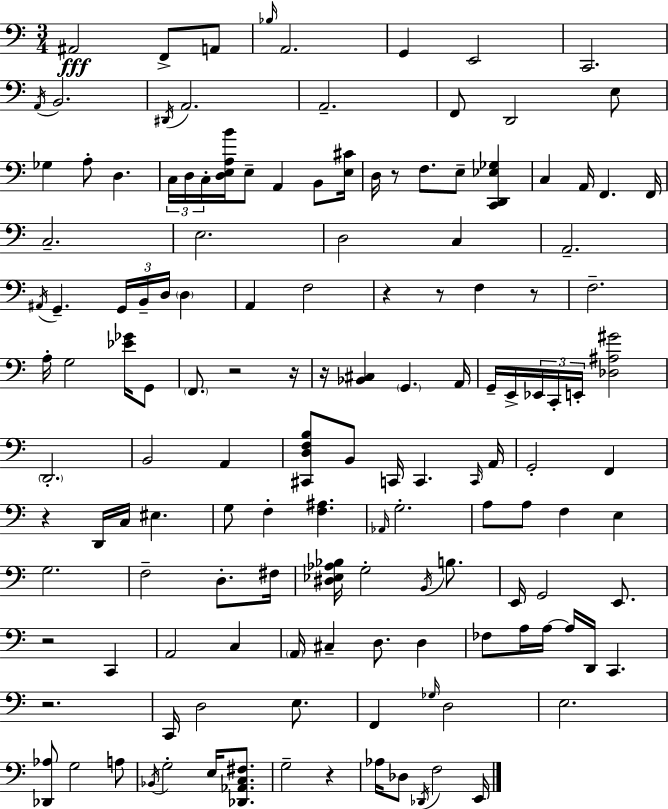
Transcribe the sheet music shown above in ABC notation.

X:1
T:
M:3/4
L:1/8
K:Am clef=bass
!fff!^A,,4 !accent!F,, =A,, | {_B,/2} A,,6 | G,,2 E,,4 | C,,6 |
{/A,,/2} B,,6 | {/^D,,/2} A,,6 | !tenuto!A,,6 | F,, D,,4 E, |
_G,2 .A, D,3 | (3C,/2 D,/2 .C,/2 [D,E,A,B]/2 !tenuto!E, A,,2 B,, [E,^C]/2 | D,/2 z F,3/2 !tenuto!E, [C,,D,,_E,_G,]2 | C,2 A,,/2 F,,3 F,,/2 |
!tenuto!C,6 | E,6 | D,4 C,2 | !tenuto!A,,6 |
{/^A,,/2} !tenuto!G,,3 (3G,,/2 !tenuto!B,,/2 D,/2 D,2 | A,,2 F,4 | z2 z F,2 z | !tenuto!F,6 |
.A,/2 G,4 [_E_G]/2 =G,, | F,,3/2 z4 z/2 | z/2 [_B,,^C,]2 G,,3 A,,/2 | !tenuto!G,,/2 !accent!E,,/2 (3_E,,/2 .C,,/2 .=E,,/2 [_D,^A,^G]4 |
.D,,6 | B,,4 A,,2 | [^C,,D,F,B,] B,, =C,,/2 =C,,3 {=C,,/2} A,,/2 | .G,,4 F,,2 |
z2 D,,/2 C,/2 ^E,3 | G, .F,2 [F,^A,]3 | {_A,,/2} .G,6 | A, A, F,2 E,2 |
G,6 | !tenuto!F,4 .D,3/2 ^F,/2 | [^D,_E,_A,_B,]/2 .G,4 {/=B,,/2} =B,3/2 | E,,/2 G,,4 E,,3/2 |
z4 C,,2 | A,,4 C,2 | A,,/2 !tenuto!^C,2 D,3/2 D,2 | _F, A,/2 A,/2- A,/2 D,,/2 C,,3 |
z6 | C,,/2 D,4 E,3/2 | F,,2 {_G,/2} D,4 | E,6 |
[_D,,_A,] G,4 =A, | {/_B,,/2} .G,4 E,/2 [_D,,_A,,C,^F,]3/2 | !tenuto!G,4 z2 | _A,/2 _D, {/_D,,/2} F,4 E,,/2 |]